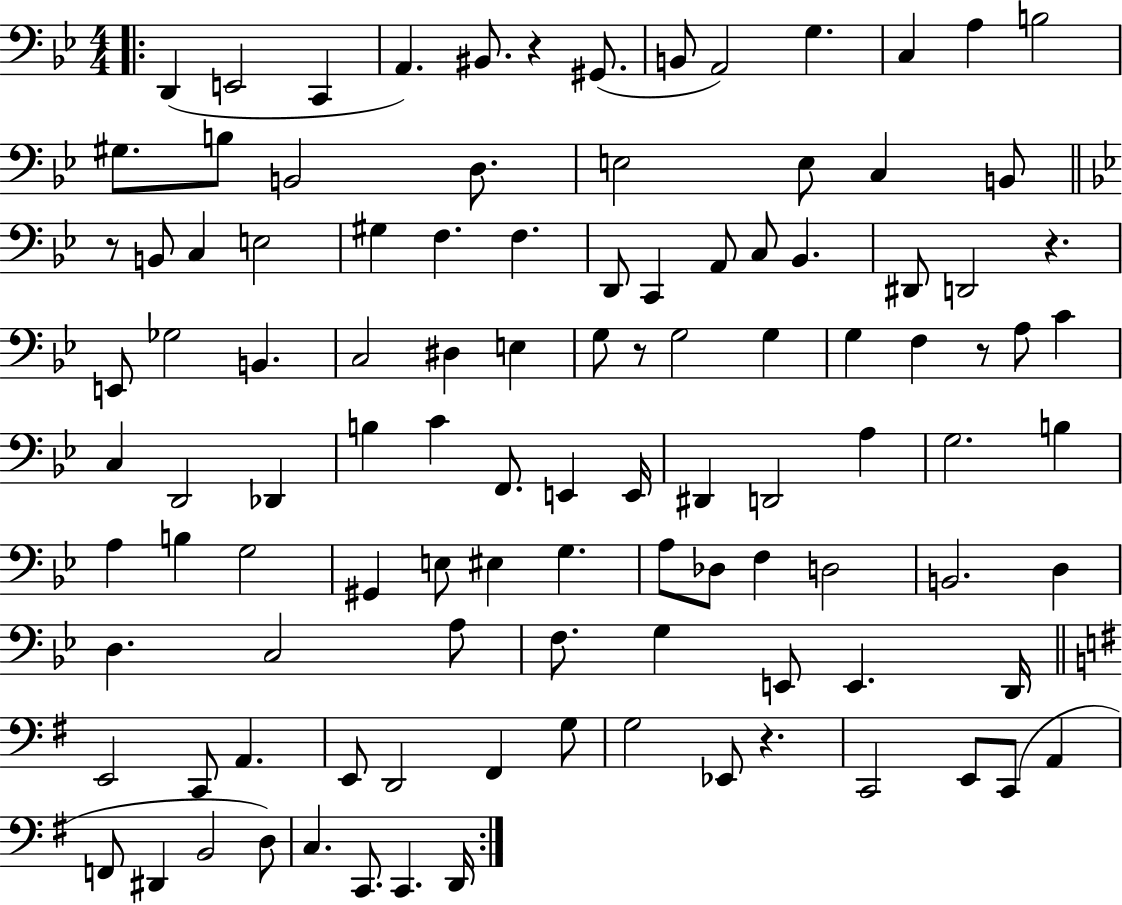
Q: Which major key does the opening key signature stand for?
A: Bb major